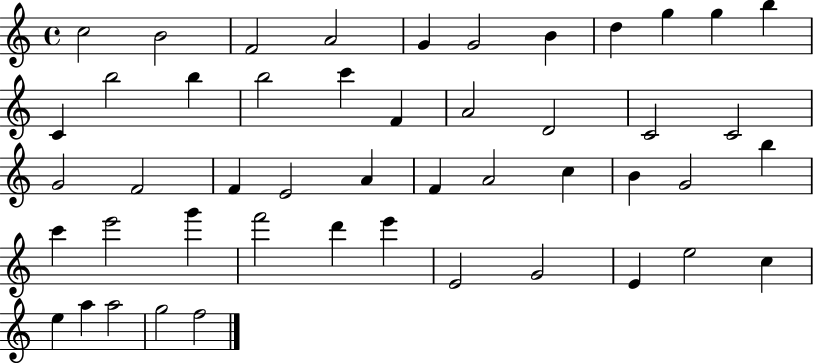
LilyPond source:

{
  \clef treble
  \time 4/4
  \defaultTimeSignature
  \key c \major
  c''2 b'2 | f'2 a'2 | g'4 g'2 b'4 | d''4 g''4 g''4 b''4 | \break c'4 b''2 b''4 | b''2 c'''4 f'4 | a'2 d'2 | c'2 c'2 | \break g'2 f'2 | f'4 e'2 a'4 | f'4 a'2 c''4 | b'4 g'2 b''4 | \break c'''4 e'''2 g'''4 | f'''2 d'''4 e'''4 | e'2 g'2 | e'4 e''2 c''4 | \break e''4 a''4 a''2 | g''2 f''2 | \bar "|."
}